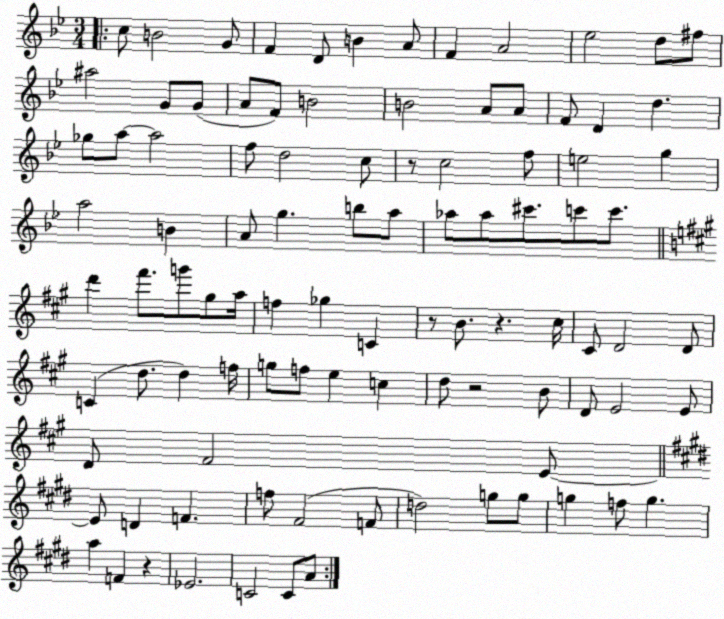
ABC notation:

X:1
T:
M:3/4
L:1/8
K:Bb
|: c =B4 G | F2 D =B2 A | F2 A4 | e4 d ^f |
^a4 G (G | A F) =B4 | =B4 A A | F D2 d3 |
_g a- a4 | f d4 c | z c4 f | =e4 g2 |
a4 =B2 | A g3 =b a | _a _a ^c'3/2 =c' =c'3/2 ||
K:A
d'2 f'3/2 =g' ^g a/2 | =f2 _g2 =C2 | z B3/2 z3 c/2 | C D4 D |
(=C2 d3/2 d2) =f/2 | =g =f e2 =c2 | d z4 B | D E4 E |
D F4 E- ||
K:E
E =D2 =F3 | =f (^F4 =F | =d4) =g =g | =g2 =f =g3 |
a2 =F2 z2 | _E6 | =C4 =C A :|